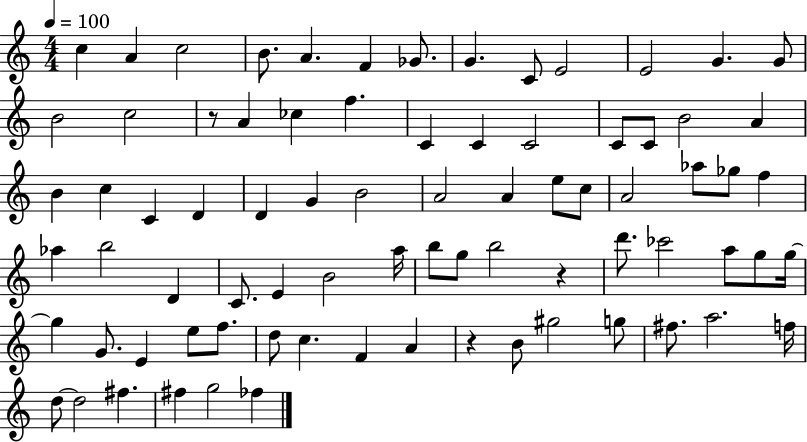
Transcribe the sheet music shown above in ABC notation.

X:1
T:
M:4/4
L:1/8
Q:1/4=100
K:C
c2 A2 c4 | B3/2 A3 F2 _G3/2 | G3 C E4 | E4 G3 G |
B4 c4 | z A2 _c2 f3 | C2 C2 C4 | C C B4 A2 |
B2 c2 C2 D2 | D2 G2 B4 | A4 A2 e c | A4 _a _g f2 |
_a2 b4 D2 | C3/2 E2 B4 a/2 | b g b4 z2 | d'3/2 _c'4 a g g/2- |
g2 G3/2 E2 e f3/2 | d c3 F2 A2 | z2 B ^g4 =g | ^f3/2 a6 =f/2 |
d- d4 ^f3 | ^f2 g4 _f2 |]